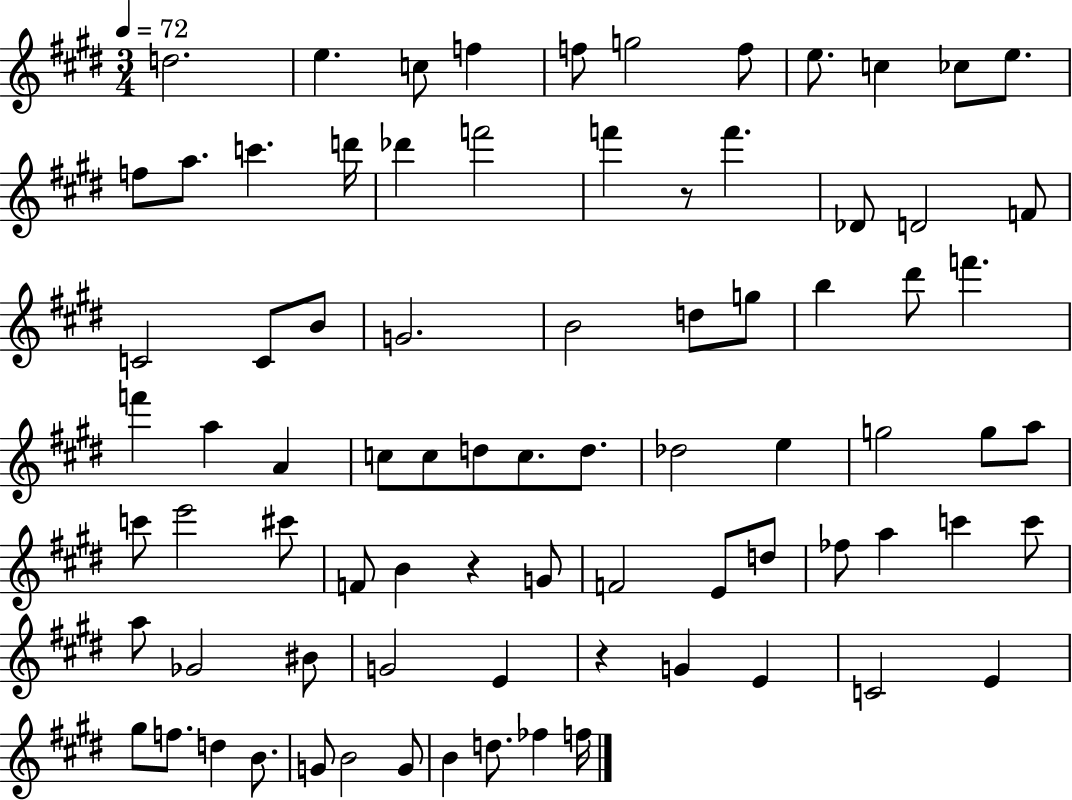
D5/h. E5/q. C5/e F5/q F5/e G5/h F5/e E5/e. C5/q Cb5/e E5/e. F5/e A5/e. C6/q. D6/s Db6/q F6/h F6/q R/e F6/q. Db4/e D4/h F4/e C4/h C4/e B4/e G4/h. B4/h D5/e G5/e B5/q D#6/e F6/q. F6/q A5/q A4/q C5/e C5/e D5/e C5/e. D5/e. Db5/h E5/q G5/h G5/e A5/e C6/e E6/h C#6/e F4/e B4/q R/q G4/e F4/h E4/e D5/e Fb5/e A5/q C6/q C6/e A5/e Gb4/h B#4/e G4/h E4/q R/q G4/q E4/q C4/h E4/q G#5/e F5/e. D5/q B4/e. G4/e B4/h G4/e B4/q D5/e. Fb5/q F5/s